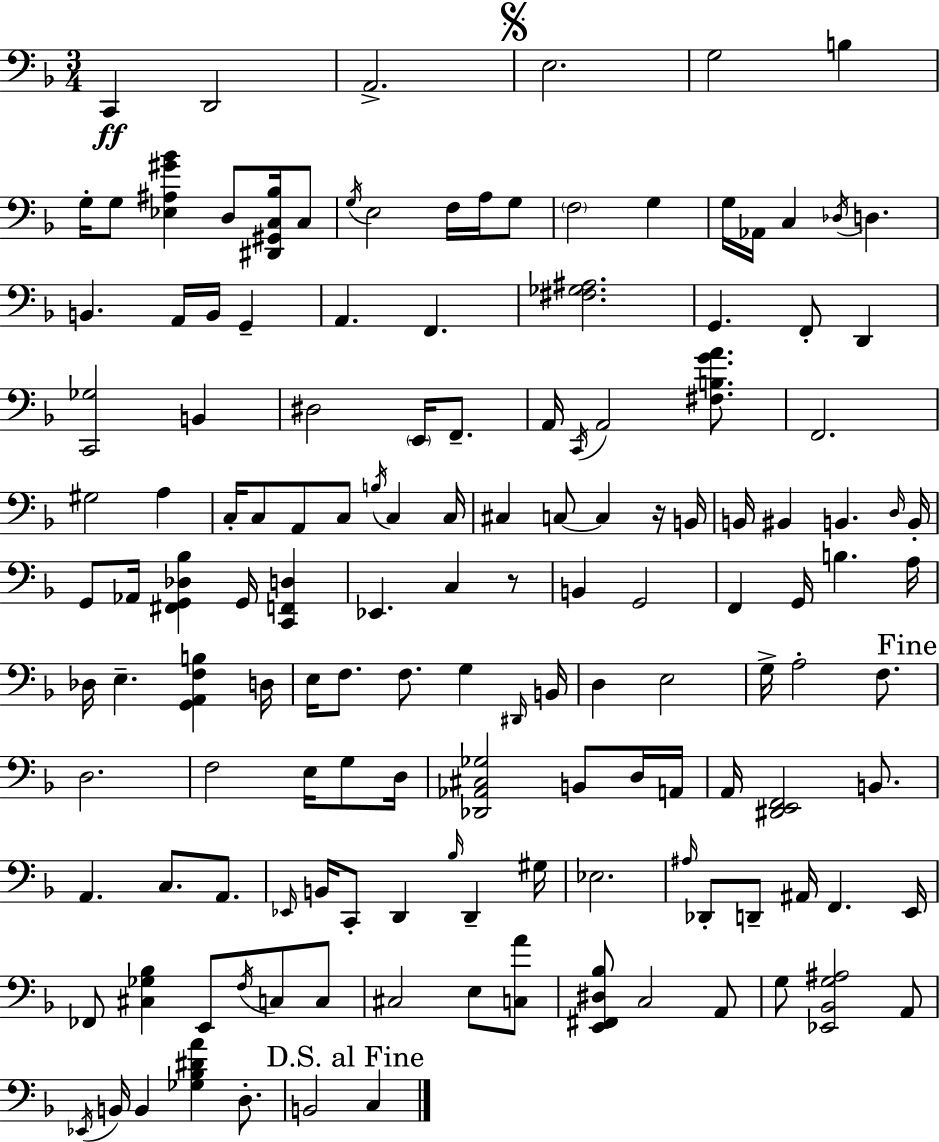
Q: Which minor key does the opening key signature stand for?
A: D minor